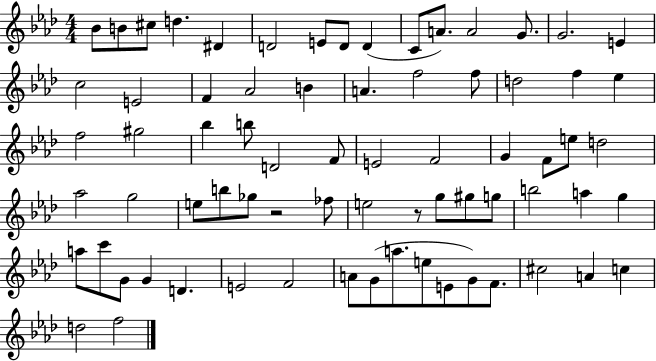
X:1
T:
M:4/4
L:1/8
K:Ab
B =B ^c =d3 ^D2 | =D4 =E =D (=D2 | C =A3/2) =A4 G3/2 | G6 =E2 |
c4 =E4 | F2 A4 =B2 | =A3 f4 f | =d4 f2 e2 |
f4 ^g4 | b2 =b =D4 F | =E4 F4 | G2 F =e =d4 |
a4 g4 | =e =b _g z4 _f | =e4 z g ^g =g | =b4 =a2 g2 |
=a c' G G2 =D3 | =E4 F4 | =A (G =a3/2 =e =E G) F3/2 | ^c4 =A2 =c2 |
=d4 f4 |]